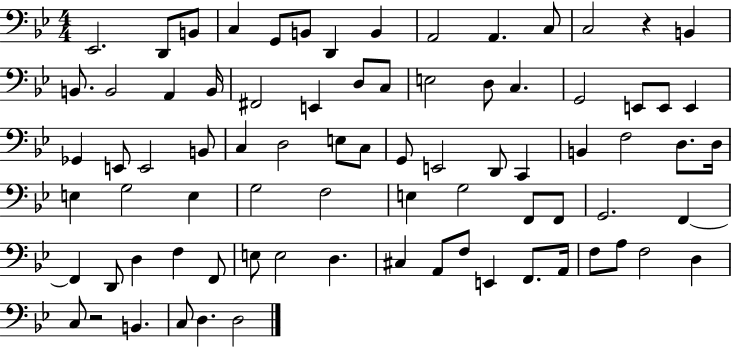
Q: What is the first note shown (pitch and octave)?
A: Eb2